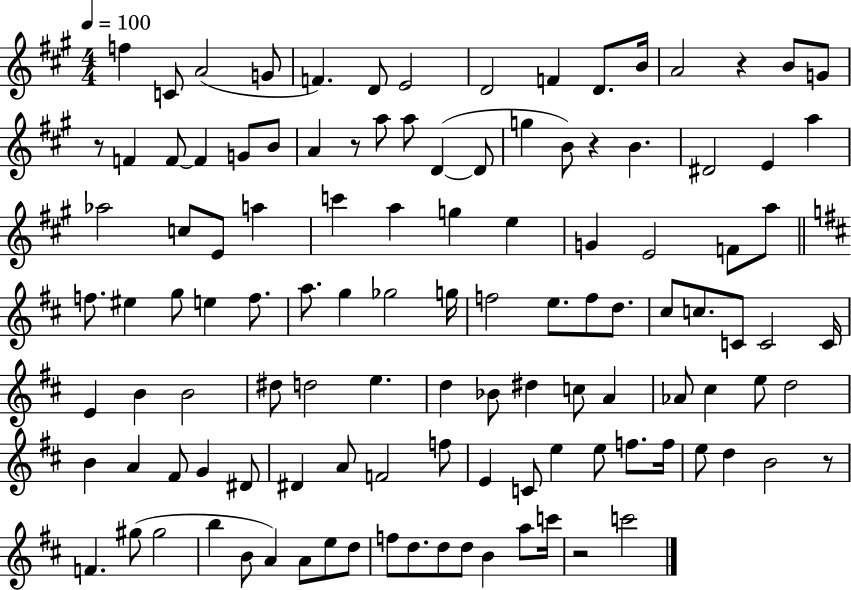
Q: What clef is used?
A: treble